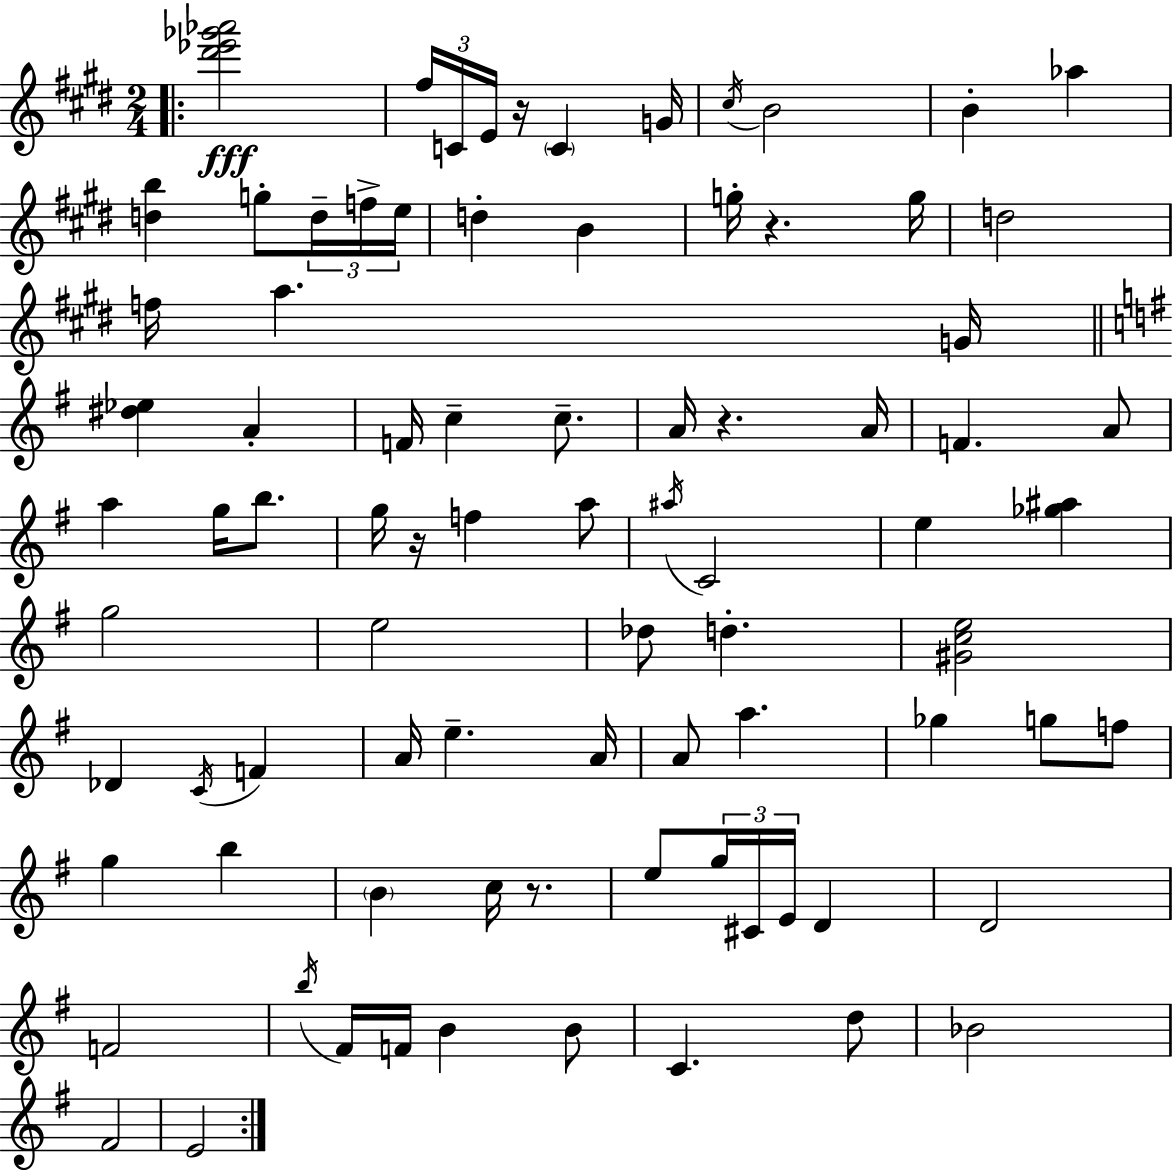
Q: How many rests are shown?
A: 5